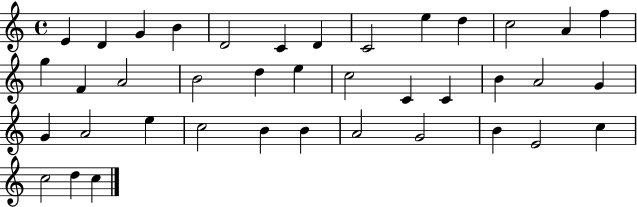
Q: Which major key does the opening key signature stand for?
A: C major